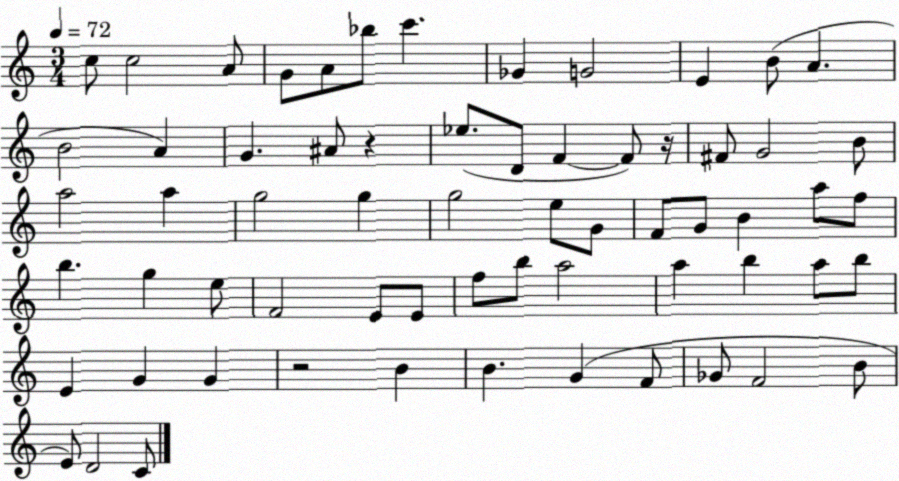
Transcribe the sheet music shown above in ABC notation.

X:1
T:
M:3/4
L:1/8
Q:1/4=72
K:C
c c4 A | G A _b c'3 | _G2 =G4 | E2 (B A3 |
B4 A2) | G3 ^A z2 | (_e3/2 D F2- F) z/2 | ^F G4 B |
a4 a2 | g4 g2 | g4 e G | F G B2 a f |
b3 g2 e | F4 E E | f b a4 | a2 b2 a b |
E2 G2 G2 | z4 B2 | B3 (G2 F | _G F4 B |
E) D4 C |]